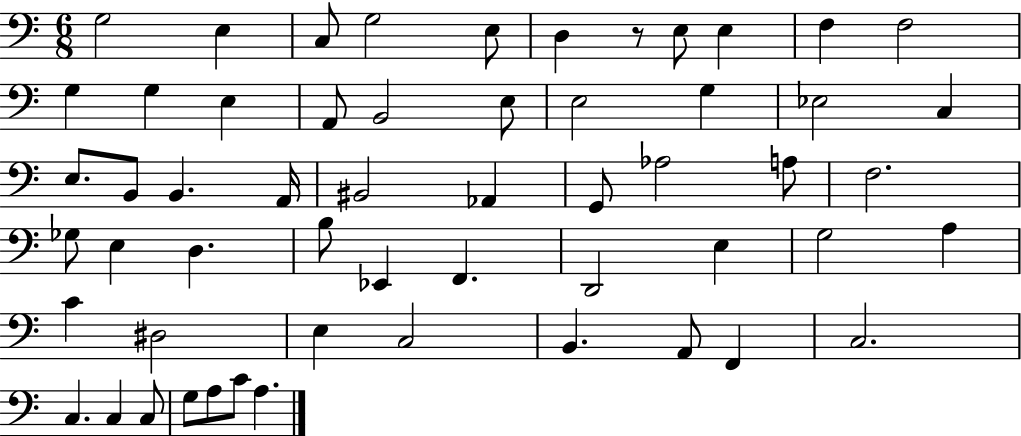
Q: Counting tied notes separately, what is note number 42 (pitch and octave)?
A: D#3